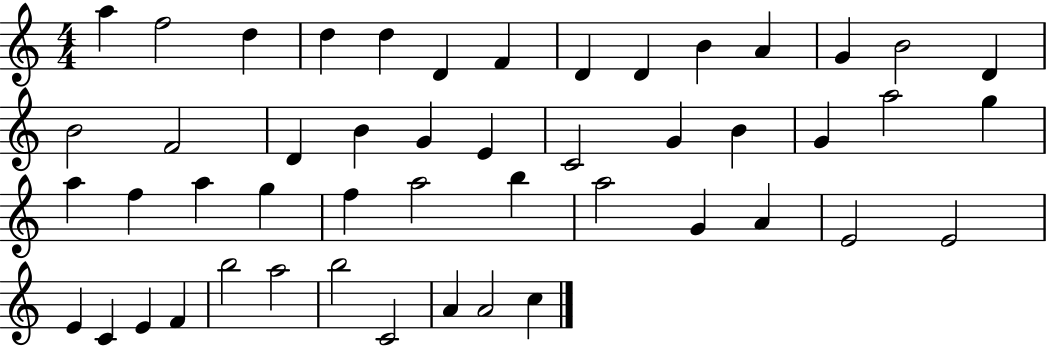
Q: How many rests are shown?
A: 0